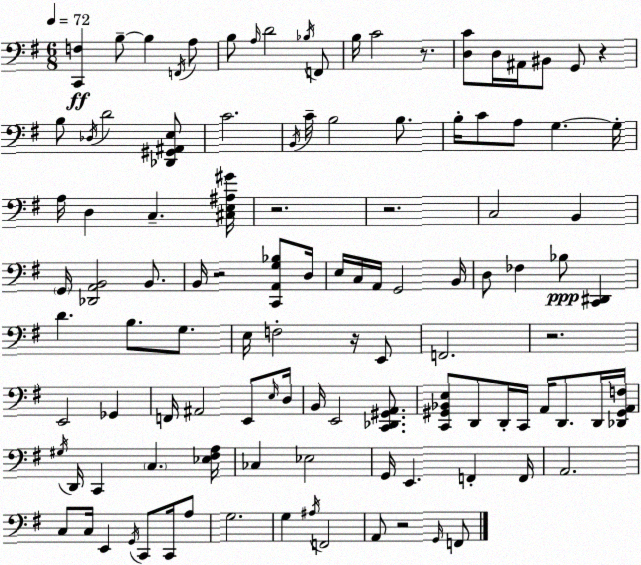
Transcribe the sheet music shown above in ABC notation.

X:1
T:
M:6/8
L:1/8
Q:1/4=72
K:Em clef=bass
!ff![C,,=F,]2 !tenuto!B,- B,2 {/=F,,/2} A, | B, {A,/2} D4 {/_B,/2} =F,, | B,/2 C4 z3/2 | [D,C] D,/2 ^A,,/2 ^B,, G,, z2 |
B, {/_D,/2} =D4 [_D,,^G,,^A,,E,] | C6 | {/B,,/2} !tenuto!C/2 B,4 B,3/2 | .B,/2 C A, G,3- .G,/2 |
A,/2 D,2 !tenuto!C,3 [^C,E,^A,^G]/2 | z6 | z6 | C,4 B,,2 |
G,,/2 [_D,,A,,B,,]4 B,,3/2 | B,,/2 z4 [C,,A,,G,_B,] D,/2 | E,/2 C,/2 A,,/2 G,,4 B,,/2 | D, _F,2 !ppp!_B, [C,,^D,,]2 |
D3 B,3/2 G,3/2 | E,/2 .=F,4 z/2 E,, | =F,,6 | z6 |
E,,4 _G,,2 | =F,,/2 ^A,,4 E,, {E,/2} D,/2 | B,,/2 E,,4 [C,,_D,,^G,,A,,]3/2 | [C,,^G,,_B,,E,] D,, .D,,/2 C,,/2 A,,/2 D,,3/2 D,,/2 [_D,,^G,,A,,=F,]/2 |
{/^G,/2} D,,/2 C,,2 C,3 [_E,F,A,]/2 | _C,2 _E,4 | G,,/2 E,,3 .=F,,2 =F,,/2 | A,,6 |
C, C,/2 E,,2 {/G,,/2} C,, C,,/2 A, | G,6 | G,2 {/^A,/2} =F,,4 | A,, z4 {G,,/2} =F,, |]